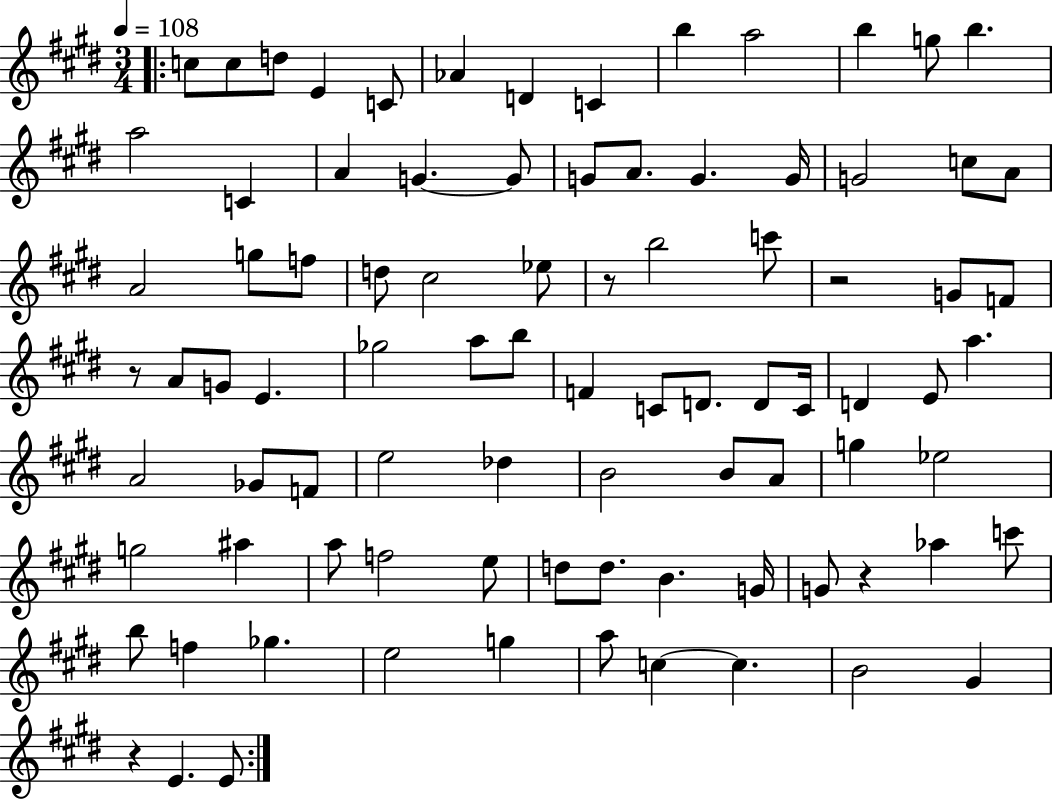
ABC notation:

X:1
T:
M:3/4
L:1/8
Q:1/4=108
K:E
|: =c =c =d E2 =C | _A2 =D2 =C2 | b2 a4 | b2 =g b3 |
a4 =C2 | A2 =G3- =G | =G A3/2 =G3 =G/2 | =G4 =c A |
A4 =g =f | =d c4 _e | z b4 =c' | z4 =G =F |
z A =G E3 | _g4 a b | =F2 =C =D3/2 =D =C/2 | =D2 E a3 |
A4 _G =F | e4 _d2 | B4 B A | =g2 _e4 |
=g4 ^a2 | a =f4 e | =d =d3/2 B3 =G/2 | =G z2 _a2 =c' |
b =f2 _g3 | e4 =g2 | a =c2- =c3 | B4 G2 |
z2 E3 E :|